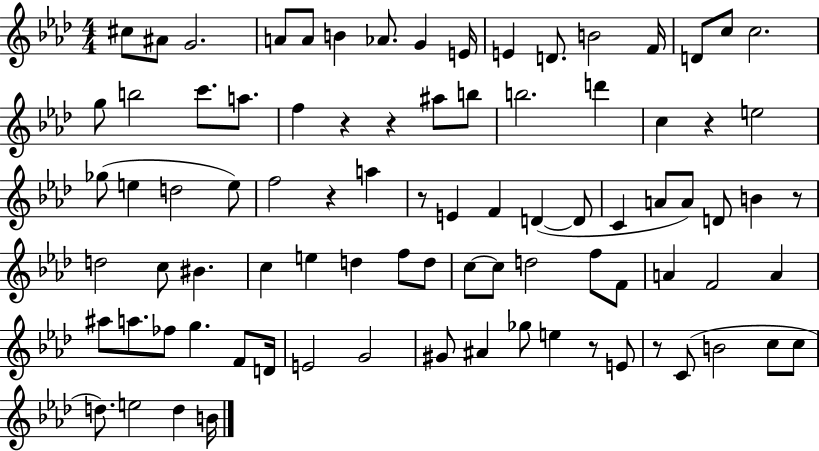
X:1
T:
M:4/4
L:1/8
K:Ab
^c ^A G6 | =A =A =B2 _A3/2 G2 =E/2 | =E2 =D3/2 =B4 F/2 | =D c c6 |
g =b4 c'3/2 =a3/2 | f2 z2 z2 ^a =b | =b6 =d'2 | c2 z2 =e4 |
(_g =e2 =d4 =e) | f4 z2 =a2 | z =E2 F2 (=D2- =D | C2 =A =A) =D =B2 z |
=d4 c ^B3 | c2 =e2 =d2 f =d | c- c =d4 f F | =A2 F4 =A2 |
^a =a3/2 _f g3 =F =D/2 | =E4 G4 | ^G ^A2 _g =e2 z =E | z (C =B4 c c |
=d3/2) =e4 =d2 =B/2 |]